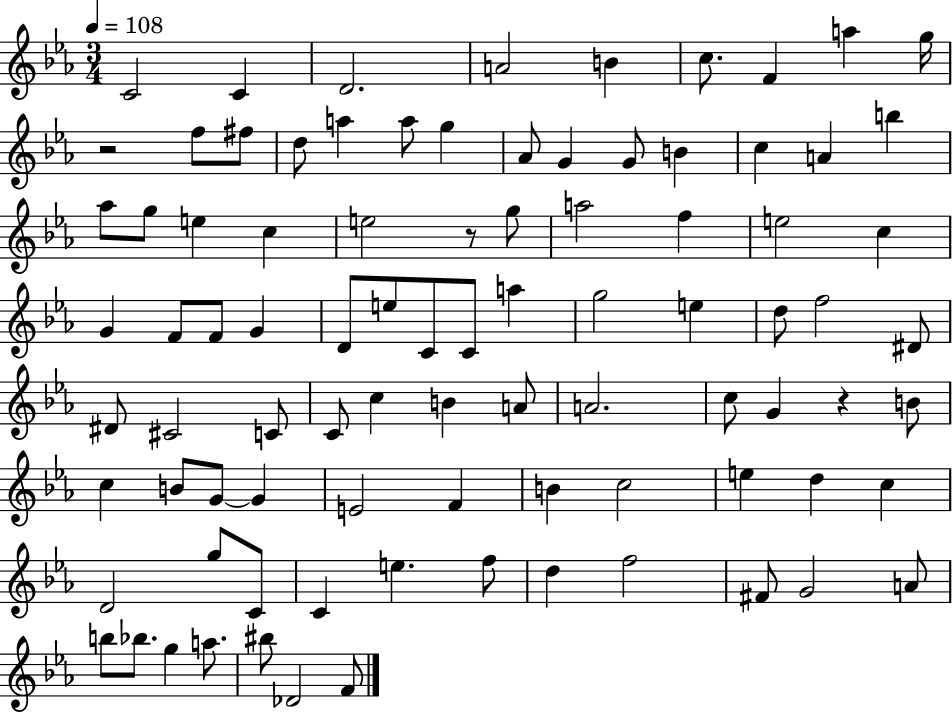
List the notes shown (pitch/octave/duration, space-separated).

C4/h C4/q D4/h. A4/h B4/q C5/e. F4/q A5/q G5/s R/h F5/e F#5/e D5/e A5/q A5/e G5/q Ab4/e G4/q G4/e B4/q C5/q A4/q B5/q Ab5/e G5/e E5/q C5/q E5/h R/e G5/e A5/h F5/q E5/h C5/q G4/q F4/e F4/e G4/q D4/e E5/e C4/e C4/e A5/q G5/h E5/q D5/e F5/h D#4/e D#4/e C#4/h C4/e C4/e C5/q B4/q A4/e A4/h. C5/e G4/q R/q B4/e C5/q B4/e G4/e G4/q E4/h F4/q B4/q C5/h E5/q D5/q C5/q D4/h G5/e C4/e C4/q E5/q. F5/e D5/q F5/h F#4/e G4/h A4/e B5/e Bb5/e. G5/q A5/e. B#5/e Db4/h F4/e